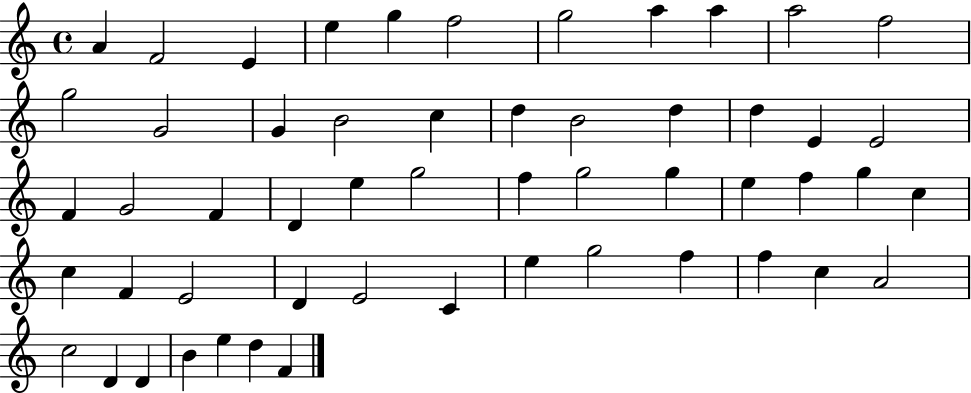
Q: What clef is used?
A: treble